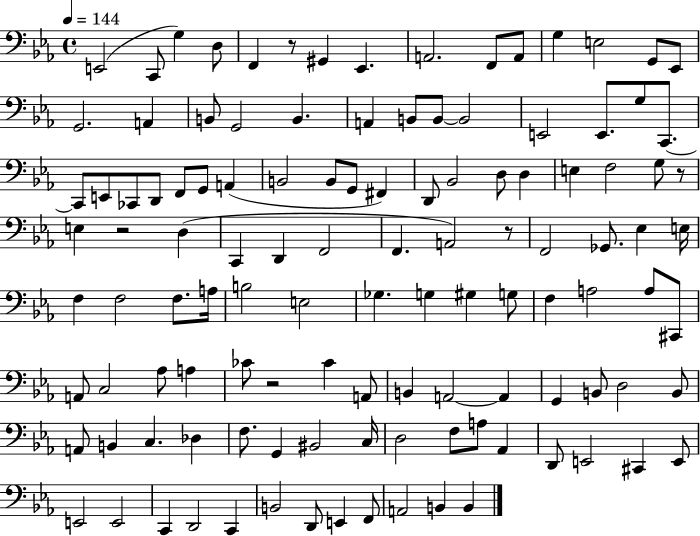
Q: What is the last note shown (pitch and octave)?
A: B2